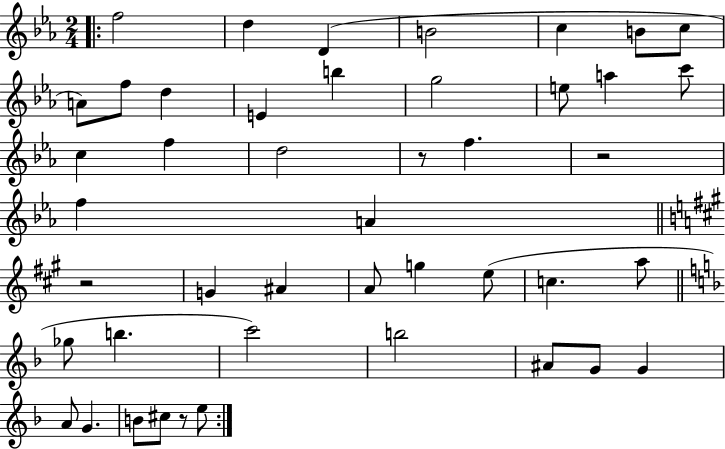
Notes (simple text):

F5/h D5/q D4/q B4/h C5/q B4/e C5/e A4/e F5/e D5/q E4/q B5/q G5/h E5/e A5/q C6/e C5/q F5/q D5/h R/e F5/q. R/h F5/q A4/q R/h G4/q A#4/q A4/e G5/q E5/e C5/q. A5/e Gb5/e B5/q. C6/h B5/h A#4/e G4/e G4/q A4/e G4/q. B4/e C#5/e R/e E5/e